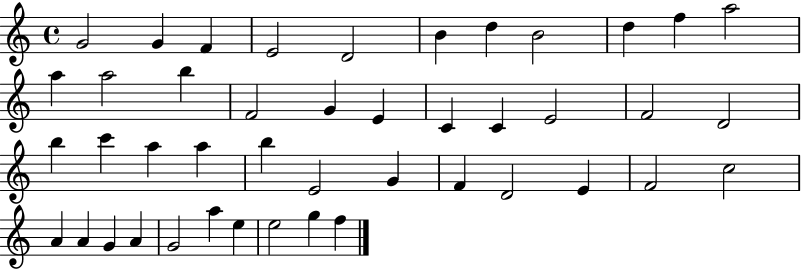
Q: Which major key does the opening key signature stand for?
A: C major